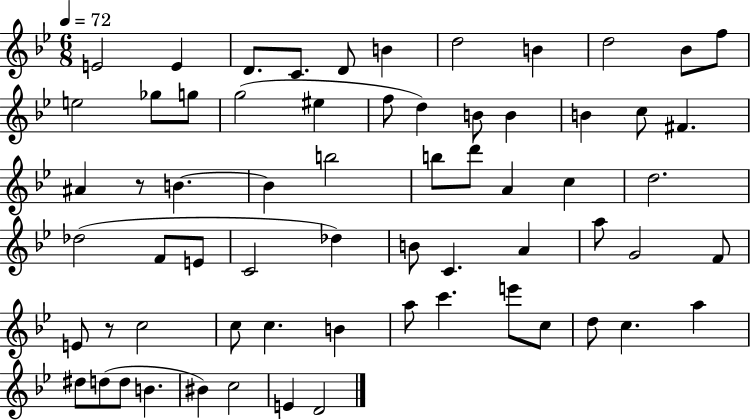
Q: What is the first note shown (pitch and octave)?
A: E4